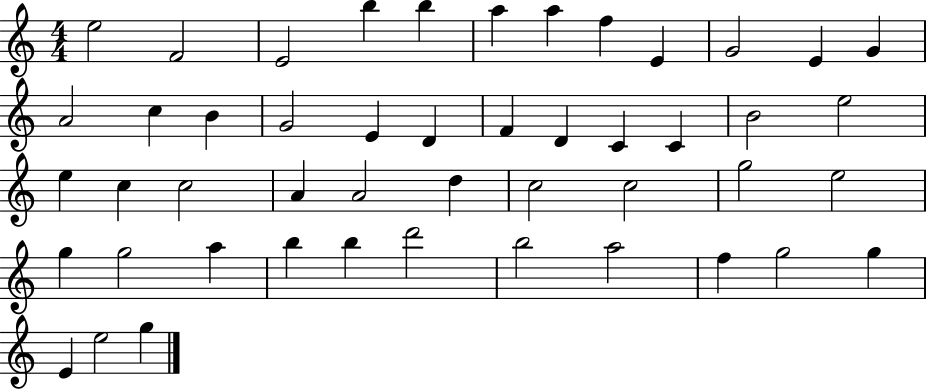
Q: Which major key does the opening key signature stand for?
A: C major